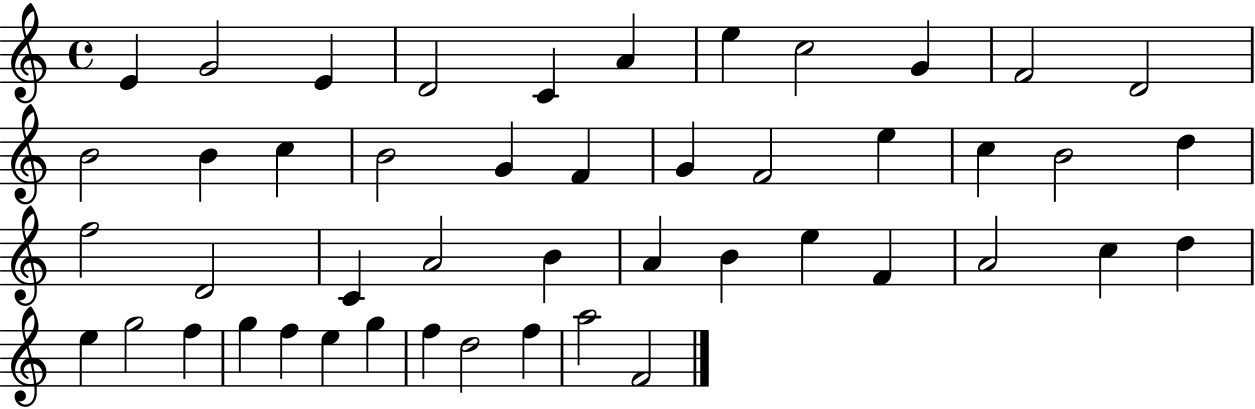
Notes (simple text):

E4/q G4/h E4/q D4/h C4/q A4/q E5/q C5/h G4/q F4/h D4/h B4/h B4/q C5/q B4/h G4/q F4/q G4/q F4/h E5/q C5/q B4/h D5/q F5/h D4/h C4/q A4/h B4/q A4/q B4/q E5/q F4/q A4/h C5/q D5/q E5/q G5/h F5/q G5/q F5/q E5/q G5/q F5/q D5/h F5/q A5/h F4/h